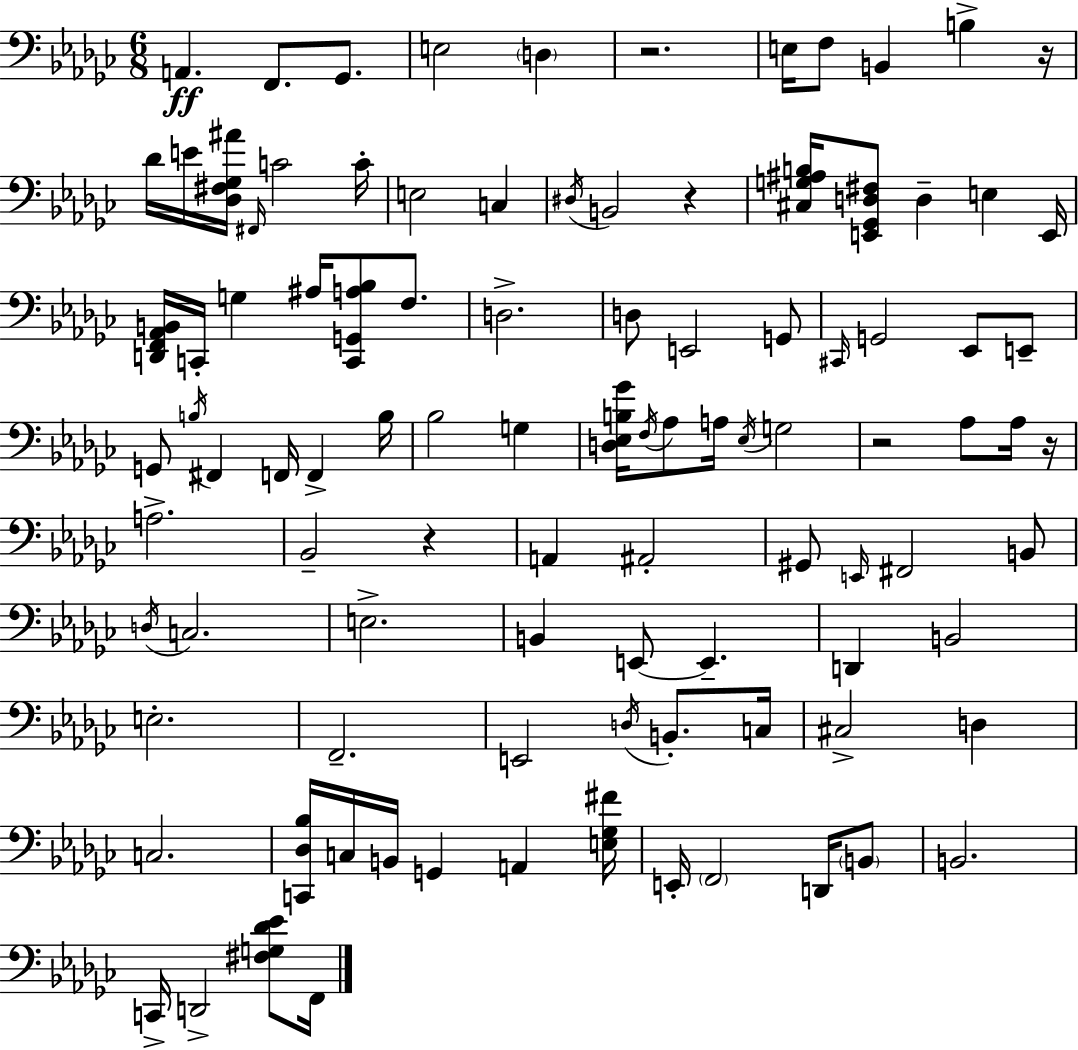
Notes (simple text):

A2/q. F2/e. Gb2/e. E3/h D3/q R/h. E3/s F3/e B2/q B3/q R/s Db4/s E4/s [Db3,F#3,Gb3,A#4]/s {F#2/s} C4/h C4/s E3/h C3/q {D#3/s} B2/h R/q [C#3,G3,A#3,B3]/s [E2,Gb2,D3,F#3]/e D3/q E3/q E2/s [D2,F2,Ab2,B2]/s C2/s G3/q A#3/s [C2,G2,A3,Bb3]/e F3/e. D3/h. D3/e E2/h G2/e {C#2/s} G2/h Eb2/e E2/e G2/e {B3/s} F#2/q F2/s F2/q B3/s Bb3/h G3/q [D3,Eb3,B3,Gb4]/s {F3/s} Ab3/e A3/s {Eb3/s} G3/h R/h Ab3/e Ab3/s R/s A3/h. Bb2/h R/q A2/q A#2/h G#2/e {E2/s} F#2/h B2/e {D3/s} C3/h. E3/h. B2/q E2/e E2/q. D2/q B2/h E3/h. F2/h. E2/h {D3/s} B2/e. C3/s C#3/h D3/q C3/h. [C2,Db3,Bb3]/s C3/s B2/s G2/q A2/q [E3,Gb3,F#4]/s E2/s F2/h D2/s B2/e B2/h. C2/s D2/h [F#3,G3,Db4,Eb4]/e F2/s